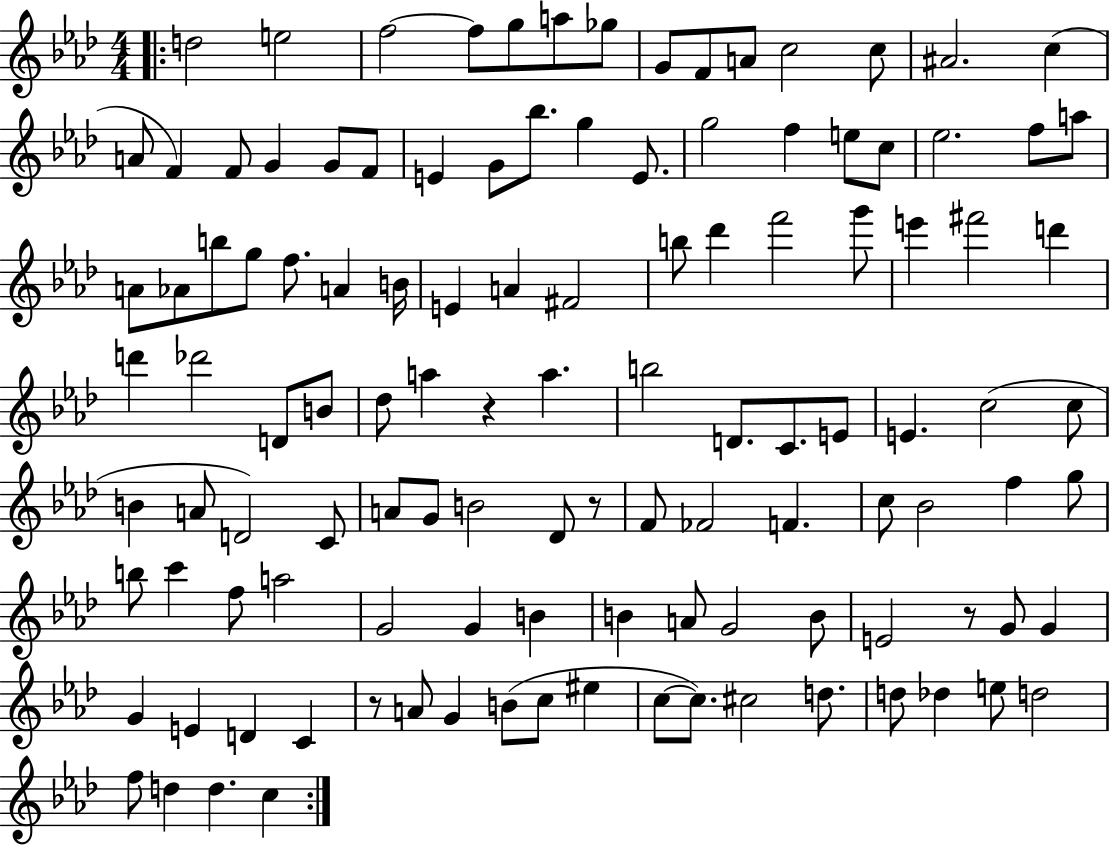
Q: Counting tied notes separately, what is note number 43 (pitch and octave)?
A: B5